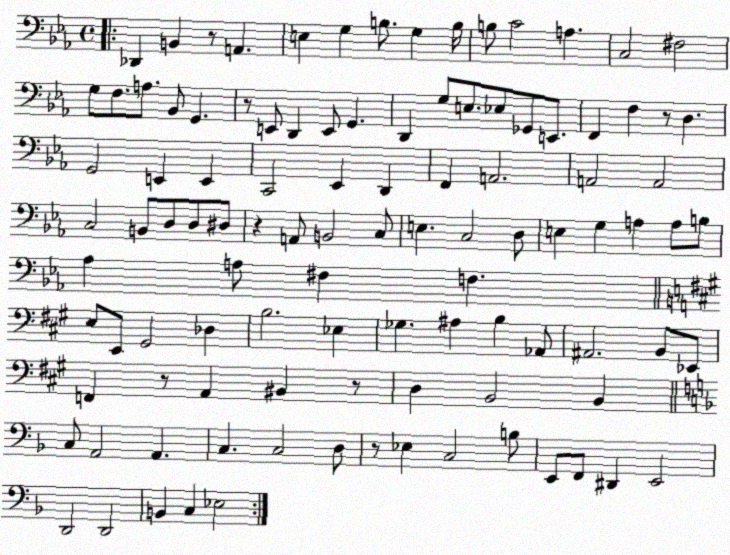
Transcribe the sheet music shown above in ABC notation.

X:1
T:
M:C
L:1/8
K:Eb clef=bass
|: _D,,2 =B,,2 z =A,,3 | =E,2 G,2 =B,3/2 G,2 =B,/2 | =B, C4 =A,3 | C,4 ^F,4 |
G, F,3/2 =A,3/2 B,, G,,3 | z =E,, D,,2 =E,, G,,3 | D,,2 G, =E,3/2 _E, _G,, =E,,3/2 | F,,2 F,2 z D,3 |
G,,4 =E,,2 =E,,2 | C,,4 E,,2 D,,2 | F,,2 =A,,6 | =A,,4 =A,,4 |
C,4 =B,, D, D, ^D, | z2 =A,, =B,,4 C, | =E,3 C,4 D, | =E,2 G,2 =A,2 =A, =B, |
A,2 =A, ^F,2 =F,3 ||
K:A clef=bass
E, E,, G,,4 _D,2 | B,6 _E,2 | _G,3 ^A,2 B,2 _A,, | ^A,,6 B,, _E,, |
=F,,2 z A,,2 ^B,,2 z | D,2 B,,4 B,,2 ||
K:F clef=bass
C, A,,4 A,,3 | C,3 C,4 D, | z _E,2 C,4 =B, | E,, F,, ^D,,2 E,,4 |
D,,4 D,,4 | =B,,2 C,2 _E,4 :|